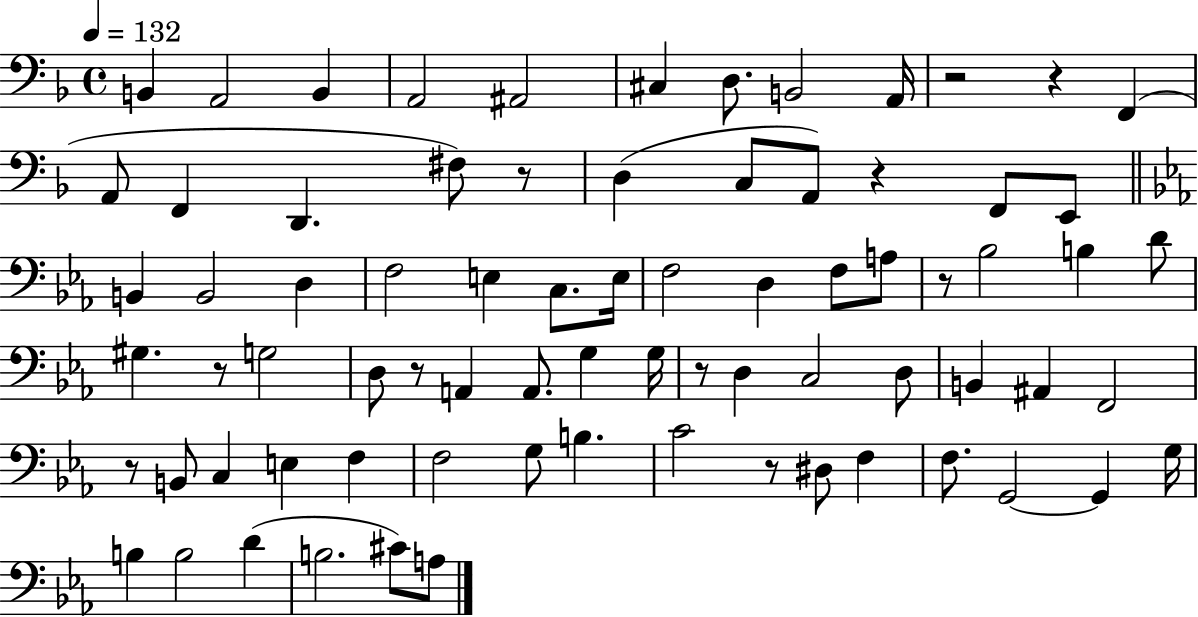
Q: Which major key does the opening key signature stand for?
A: F major